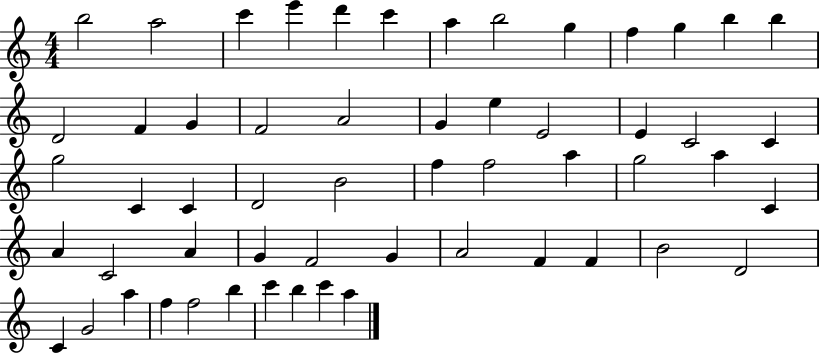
{
  \clef treble
  \numericTimeSignature
  \time 4/4
  \key c \major
  b''2 a''2 | c'''4 e'''4 d'''4 c'''4 | a''4 b''2 g''4 | f''4 g''4 b''4 b''4 | \break d'2 f'4 g'4 | f'2 a'2 | g'4 e''4 e'2 | e'4 c'2 c'4 | \break g''2 c'4 c'4 | d'2 b'2 | f''4 f''2 a''4 | g''2 a''4 c'4 | \break a'4 c'2 a'4 | g'4 f'2 g'4 | a'2 f'4 f'4 | b'2 d'2 | \break c'4 g'2 a''4 | f''4 f''2 b''4 | c'''4 b''4 c'''4 a''4 | \bar "|."
}